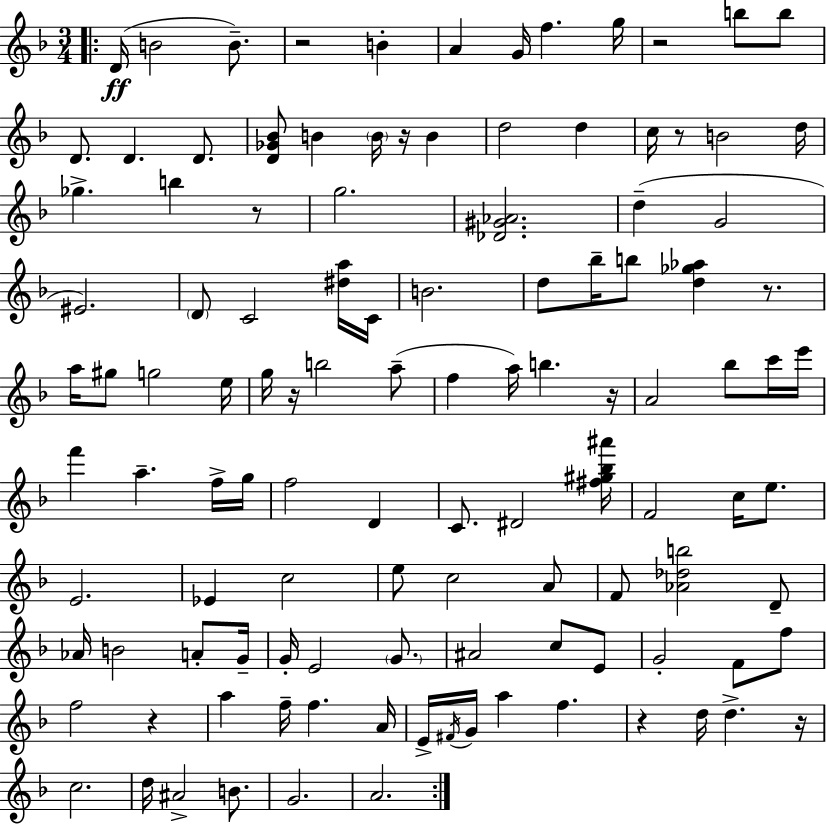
{
  \clef treble
  \numericTimeSignature
  \time 3/4
  \key f \major
  \repeat volta 2 { \bar ".|:" d'16(\ff b'2 b'8.--) | r2 b'4-. | a'4 g'16 f''4. g''16 | r2 b''8 b''8 | \break d'8. d'4. d'8. | <d' ges' bes'>8 b'4 \parenthesize b'16 r16 b'4 | d''2 d''4 | c''16 r8 b'2 d''16 | \break ges''4.-> b''4 r8 | g''2. | <des' gis' aes'>2. | d''4--( g'2 | \break eis'2.) | \parenthesize d'8 c'2 <dis'' a''>16 c'16 | b'2. | d''8 bes''16-- b''8 <d'' ges'' aes''>4 r8. | \break a''16 gis''8 g''2 e''16 | g''16 r16 b''2 a''8--( | f''4 a''16) b''4. r16 | a'2 bes''8 c'''16 e'''16 | \break f'''4 a''4.-- f''16-> g''16 | f''2 d'4 | c'8. dis'2 <fis'' gis'' bes'' ais'''>16 | f'2 c''16 e''8. | \break e'2. | ees'4 c''2 | e''8 c''2 a'8 | f'8 <aes' des'' b''>2 d'8-- | \break aes'16 b'2 a'8-. g'16-- | g'16-. e'2 \parenthesize g'8. | ais'2 c''8 e'8 | g'2-. f'8 f''8 | \break f''2 r4 | a''4 f''16-- f''4. a'16 | e'16-> \acciaccatura { fis'16 } g'16 a''4 f''4. | r4 d''16 d''4.-> r16 | \break c''2. | d''16 ais'2-> b'8. | g'2. | a'2. | \break }
}